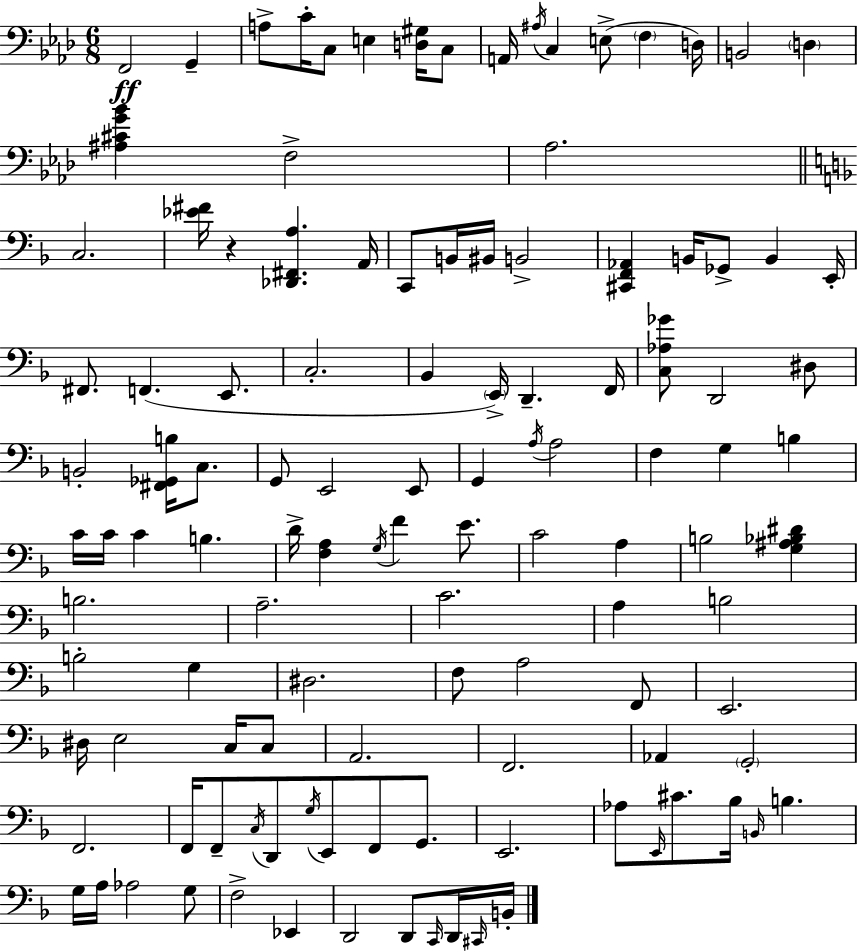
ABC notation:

X:1
T:
M:6/8
L:1/8
K:Ab clef=bass
!ff!F,,4 !tenuto!G,,2 | !accent!=A, .C/2 C, =E,2 [=D,^G,]/2 C, | =A,,/2 {/^A,/2} C,2 (!accent!=E, F,2 =D,/2) | =B,,4 =D,2 |
[^A,^CGB]2 !accent!F,4 | A,6 ||
K:Dm clef=bass
C,6 | [_E^F]/2 z2 [_D,,^F,,A,]3 A,,/2 | C,, =B,,/2 ^B,,/2 !accent!=B,,4 | [^C,,F,,_A,,]2 =B,,/2 !accent!_G,, =B,,2 .E,,/2 |
^F,,3/2 (=F,,3 E,,3/2 | .C,6 | B,,2 !accent!E,,/2) !tenuto!D,,3 F,,/2 | [C,_A,_G] D,,4 ^D, |
.=B,,4 [^F,,_G,,=B,]/2 C,3/2 | G,, E,,4 E,, | G,,2 {/A,/2} A,4 | F,2 G,2 =B,2 |
C/2 C/2 C2 =B,3 | !accent!D/2 [F,A,]2 {/G,/2} F2 E3/2 | C4 A,2 | =B,4 [G,^A,_B,^D]2 |
=B,6 | !tenuto!A,6 | C6 | A,2 =B,4 |
.=B,4 G,2 | ^D,6 | F, A,4 F,, | E,,6 |
^D,/2 E,4 C,/2 C, | A,,6 | F,,6 | _A,,2 .G,,4 |
F,,6 | F,,/2 !tenuto!F,, {/C,/2} D,, {/G,/2} E,, F,, G,,3/2 | E,,6 | _A, {E,,/2} ^C3/2 B,/2 {=B,,/2} =B,3 |
G,/2 A,/2 _A,4 G, | !accent!F,4 _E,,2 | D,,4 D,, {C,,/2} D,,/2 {^C,,/2} .=B,,/2 |]